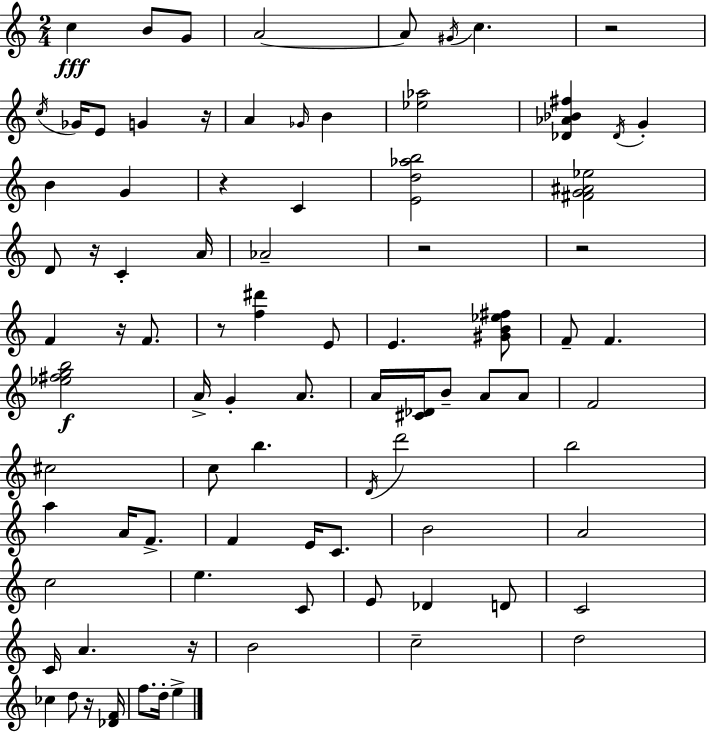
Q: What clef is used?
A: treble